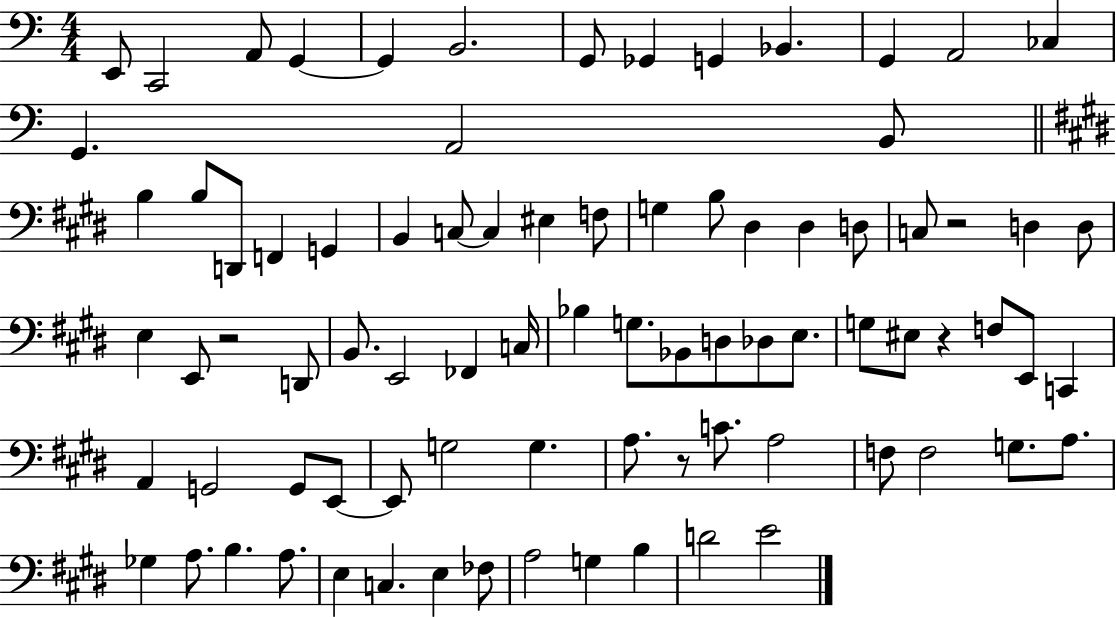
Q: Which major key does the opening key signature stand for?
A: C major